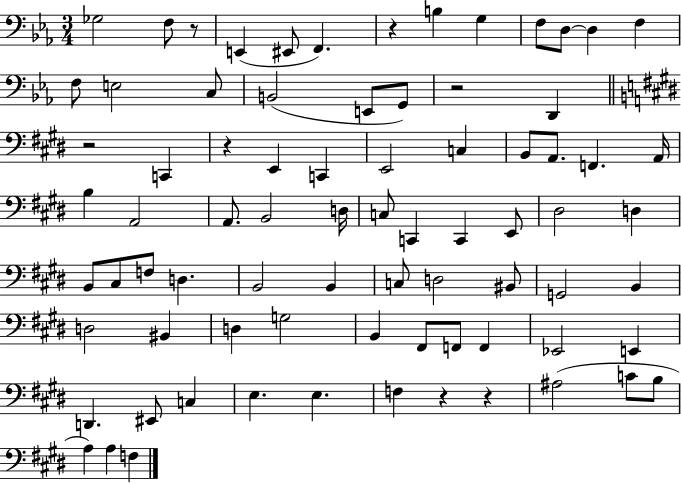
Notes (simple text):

Gb3/h F3/e R/e E2/q E#2/e F2/q. R/q B3/q G3/q F3/e D3/e D3/q F3/q F3/e E3/h C3/e B2/h E2/e G2/e R/h D2/q R/h C2/q R/q E2/q C2/q E2/h C3/q B2/e A2/e. F2/q. A2/s B3/q A2/h A2/e. B2/h D3/s C3/e C2/q C2/q E2/e D#3/h D3/q B2/e C#3/e F3/e D3/q. B2/h B2/q C3/e D3/h B#2/e G2/h B2/q D3/h B#2/q D3/q G3/h B2/q F#2/e F2/e F2/q Eb2/h E2/q D2/q. E#2/e C3/q E3/q. E3/q. F3/q R/q R/q A#3/h C4/e B3/e A3/q A3/q F3/q